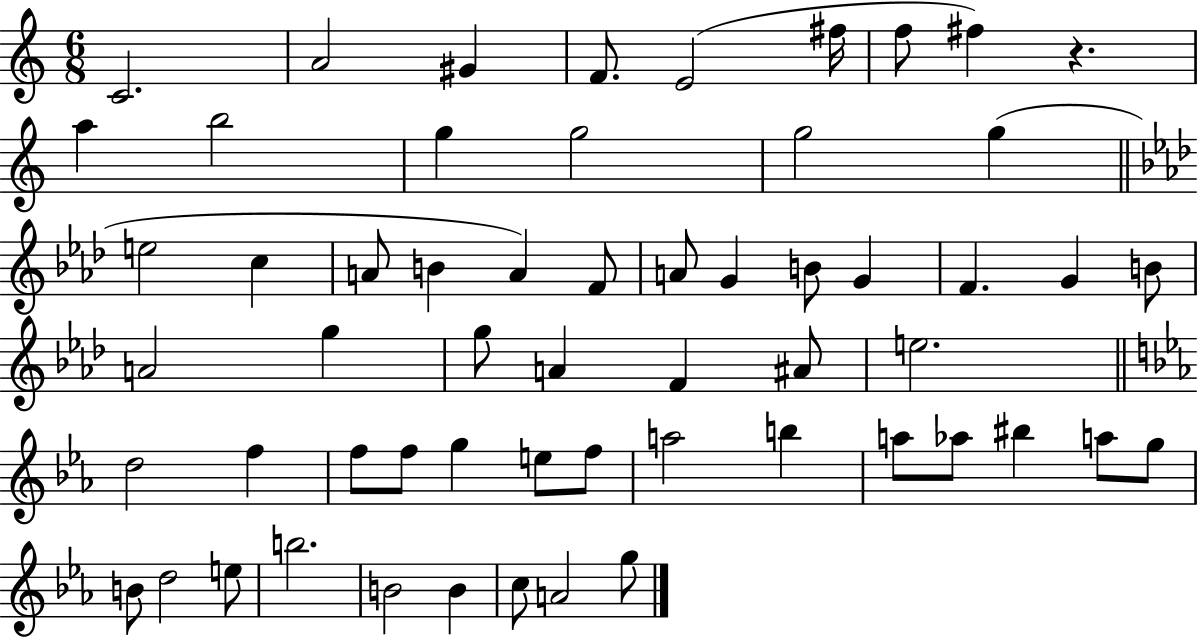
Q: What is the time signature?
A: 6/8